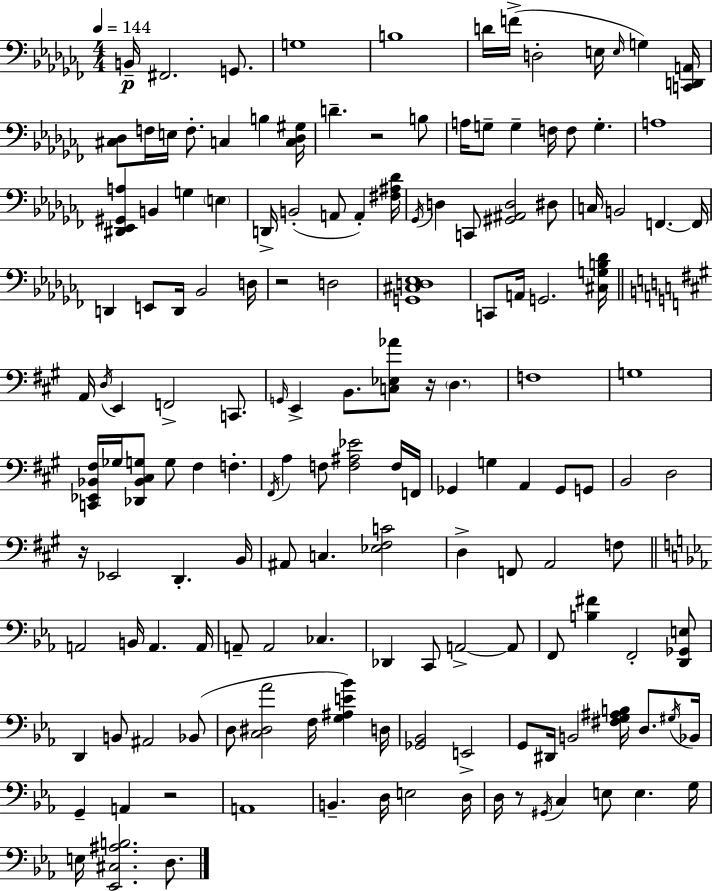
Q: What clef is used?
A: bass